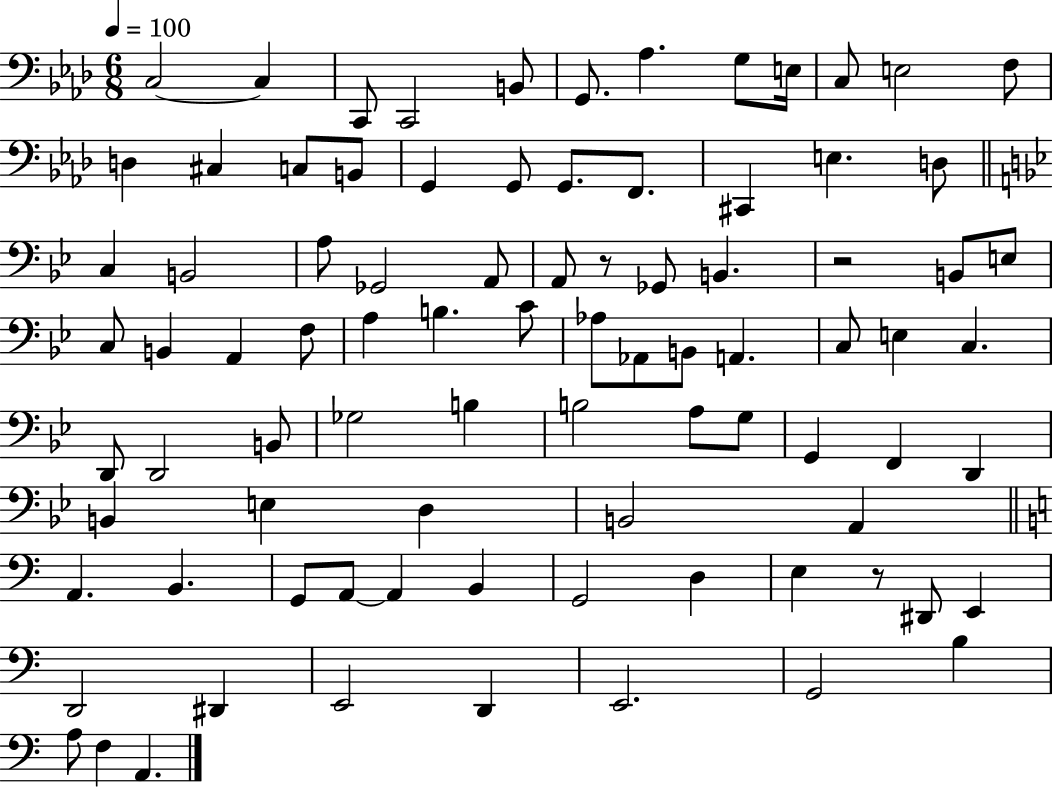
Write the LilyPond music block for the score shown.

{
  \clef bass
  \numericTimeSignature
  \time 6/8
  \key aes \major
  \tempo 4 = 100
  c2~ c4 | c,8 c,2 b,8 | g,8. aes4. g8 e16 | c8 e2 f8 | \break d4 cis4 c8 b,8 | g,4 g,8 g,8. f,8. | cis,4 e4. d8 | \bar "||" \break \key bes \major c4 b,2 | a8 ges,2 a,8 | a,8 r8 ges,8 b,4. | r2 b,8 e8 | \break c8 b,4 a,4 f8 | a4 b4. c'8 | aes8 aes,8 b,8 a,4. | c8 e4 c4. | \break d,8 d,2 b,8 | ges2 b4 | b2 a8 g8 | g,4 f,4 d,4 | \break b,4 e4 d4 | b,2 a,4 | \bar "||" \break \key c \major a,4. b,4. | g,8 a,8~ a,4 b,4 | g,2 d4 | e4 r8 dis,8 e,4 | \break d,2 dis,4 | e,2 d,4 | e,2. | g,2 b4 | \break a8 f4 a,4. | \bar "|."
}